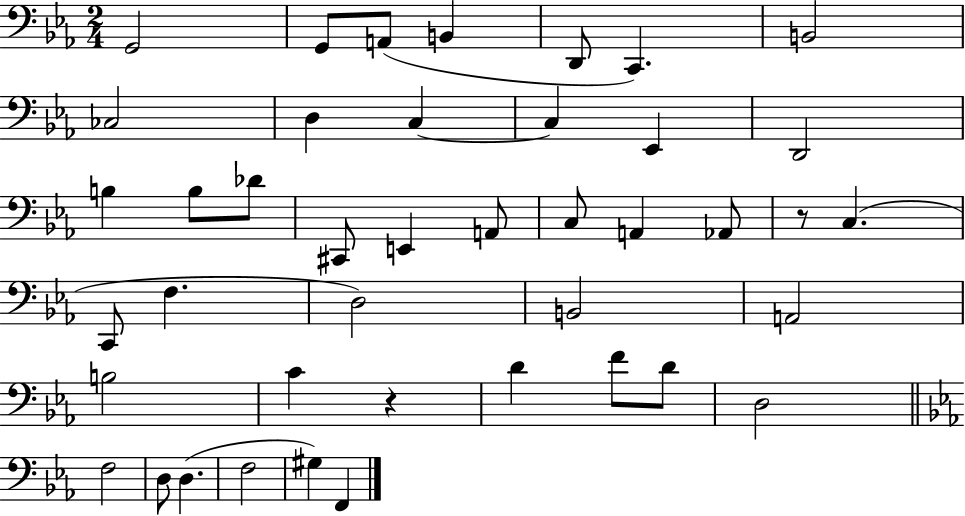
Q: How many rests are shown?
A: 2